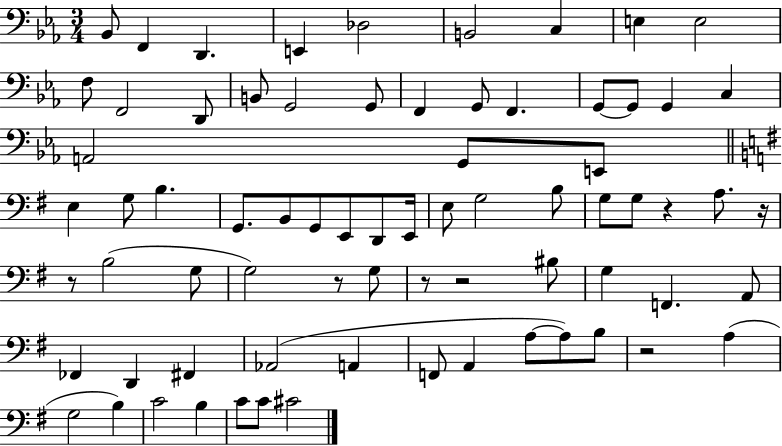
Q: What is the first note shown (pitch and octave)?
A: Bb2